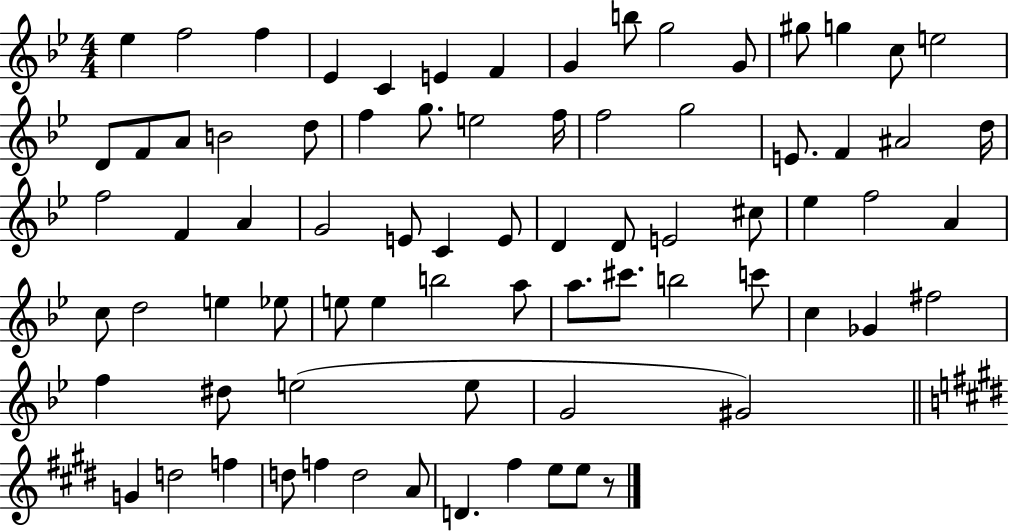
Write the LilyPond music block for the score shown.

{
  \clef treble
  \numericTimeSignature
  \time 4/4
  \key bes \major
  ees''4 f''2 f''4 | ees'4 c'4 e'4 f'4 | g'4 b''8 g''2 g'8 | gis''8 g''4 c''8 e''2 | \break d'8 f'8 a'8 b'2 d''8 | f''4 g''8. e''2 f''16 | f''2 g''2 | e'8. f'4 ais'2 d''16 | \break f''2 f'4 a'4 | g'2 e'8 c'4 e'8 | d'4 d'8 e'2 cis''8 | ees''4 f''2 a'4 | \break c''8 d''2 e''4 ees''8 | e''8 e''4 b''2 a''8 | a''8. cis'''8. b''2 c'''8 | c''4 ges'4 fis''2 | \break f''4 dis''8 e''2( e''8 | g'2 gis'2) | \bar "||" \break \key e \major g'4 d''2 f''4 | d''8 f''4 d''2 a'8 | d'4. fis''4 e''8 e''8 r8 | \bar "|."
}